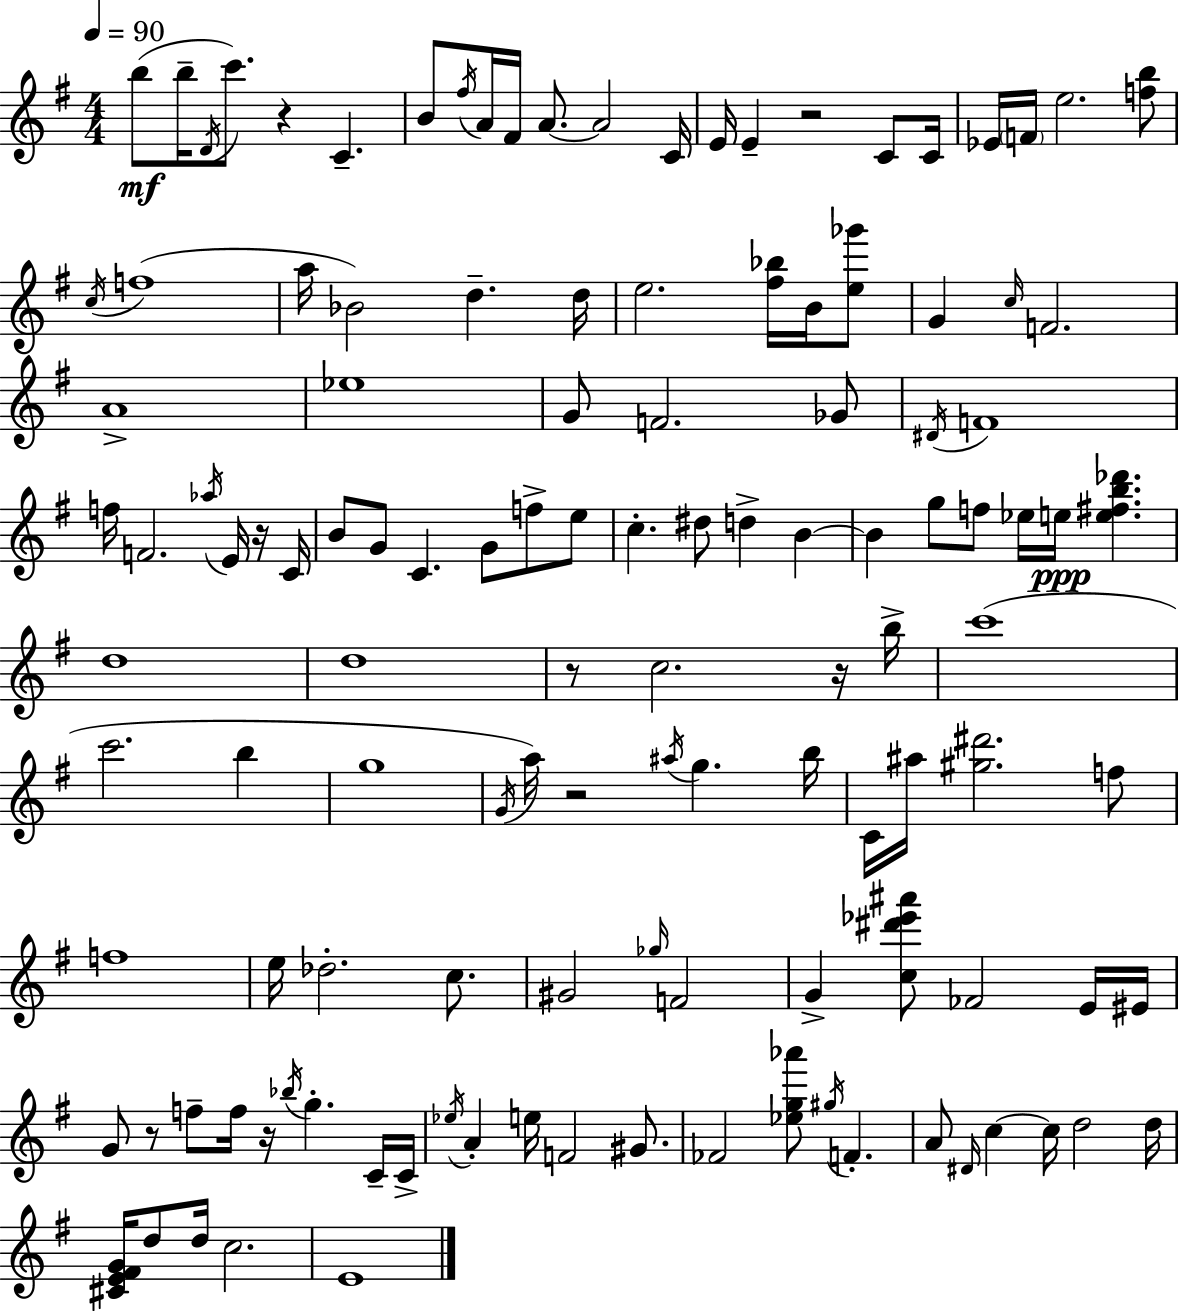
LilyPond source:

{
  \clef treble
  \numericTimeSignature
  \time 4/4
  \key e \minor
  \tempo 4 = 90
  b''8(\mf b''16-- \acciaccatura { d'16 } c'''8.) r4 c'4.-- | b'8 \acciaccatura { fis''16 } a'16 fis'16 a'8.~ a'2 c'16 | e'16 e'4-- r2 c'8 c'16 | ees'16 \parenthesize f'16 e''2. <f'' b''>8 | \break \acciaccatura { c''16 }( f''1 | a''16 bes'2) d''4.-- d''16 | e''2. <fis'' bes''>16 b'16 <e'' ges'''>8 | g'4 \grace { c''16 } f'2. | \break a'1-> | ees''1 | g'8 f'2. ges'8 | \acciaccatura { dis'16 } f'1 | \break f''16 f'2. \acciaccatura { aes''16 } e'16 r16 c'16 | b'8 g'8 c'4. g'8 f''8-> e''8 | c''4.-. dis''8 d''4-> b'4~ | b'4 g''8 f''8 ees''16 e''16\ppp <e'' fis'' b'' des'''>4. | \break d''1 | d''1 | r8 c''2. r16 b''16-> | c'''1( | \break c'''2. b''4 | g''1 | \acciaccatura { g'16 }) a''16 r2 \acciaccatura { ais''16 } g''4. b''16 | c'16 ais''16 <gis'' dis'''>2. f''8 | \break f''1 | e''16 des''2.-. c''8. | gis'2 \grace { ges''16 } f'2 | g'4-> <c'' dis''' ees''' ais'''>8 fes'2 e'16 eis'16 | \break g'8 r8 f''8-- f''16 r16 \acciaccatura { bes''16 } g''4.-. c'16-- c'16-> | \acciaccatura { ees''16 } a'4-. e''16 f'2 gis'8. | fes'2 <ees'' g'' aes'''>8 \acciaccatura { gis''16 } f'4.-. | a'8 \grace { dis'16 } c''4~ c''16 d''2 d''16 | \break <cis' e' fis' g'>16 d''8 d''16 c''2. | e'1 | \bar "|."
}